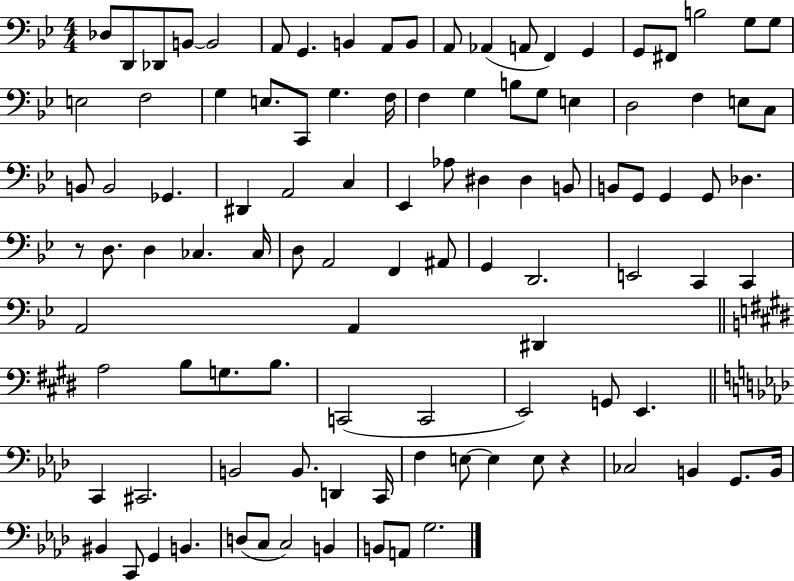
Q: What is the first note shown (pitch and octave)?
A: Db3